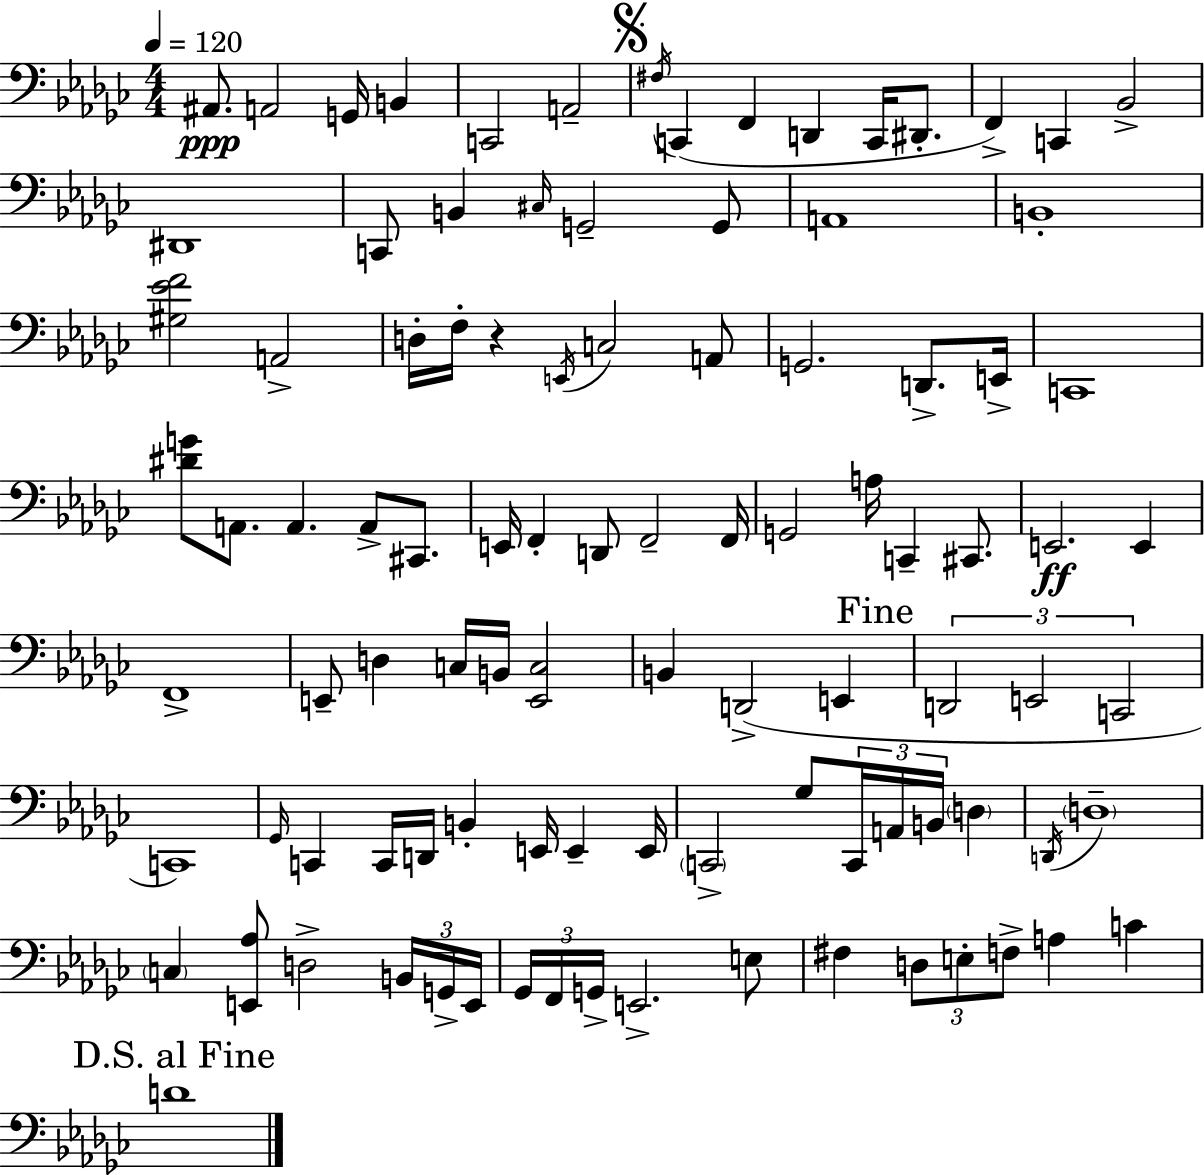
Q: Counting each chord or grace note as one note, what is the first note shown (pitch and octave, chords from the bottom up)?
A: A#2